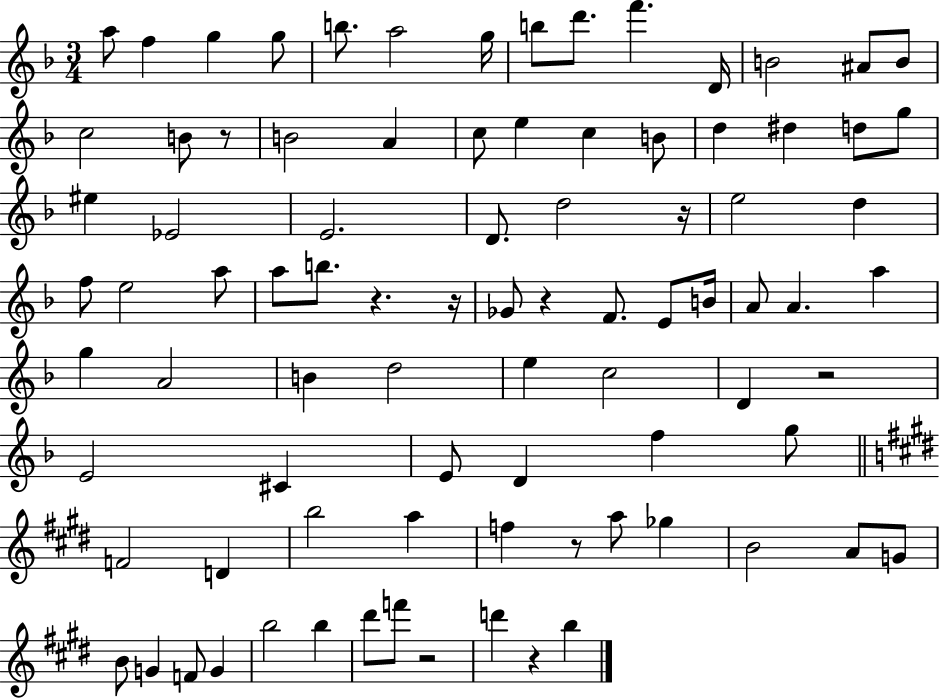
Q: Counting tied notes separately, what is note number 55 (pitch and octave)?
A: E4